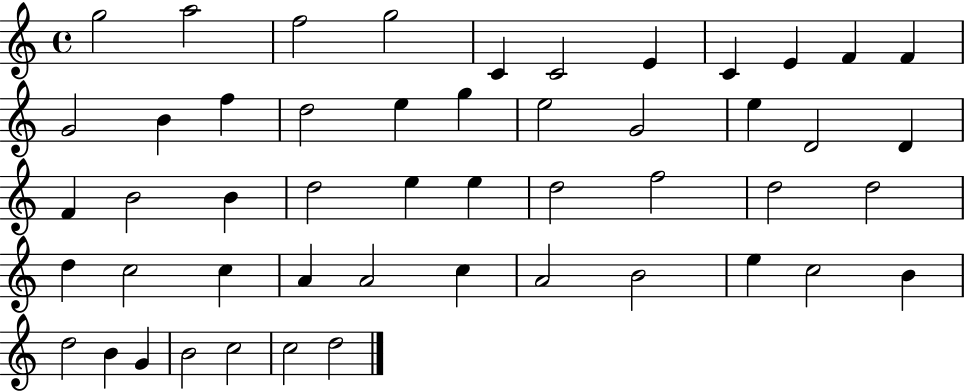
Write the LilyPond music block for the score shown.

{
  \clef treble
  \time 4/4
  \defaultTimeSignature
  \key c \major
  g''2 a''2 | f''2 g''2 | c'4 c'2 e'4 | c'4 e'4 f'4 f'4 | \break g'2 b'4 f''4 | d''2 e''4 g''4 | e''2 g'2 | e''4 d'2 d'4 | \break f'4 b'2 b'4 | d''2 e''4 e''4 | d''2 f''2 | d''2 d''2 | \break d''4 c''2 c''4 | a'4 a'2 c''4 | a'2 b'2 | e''4 c''2 b'4 | \break d''2 b'4 g'4 | b'2 c''2 | c''2 d''2 | \bar "|."
}